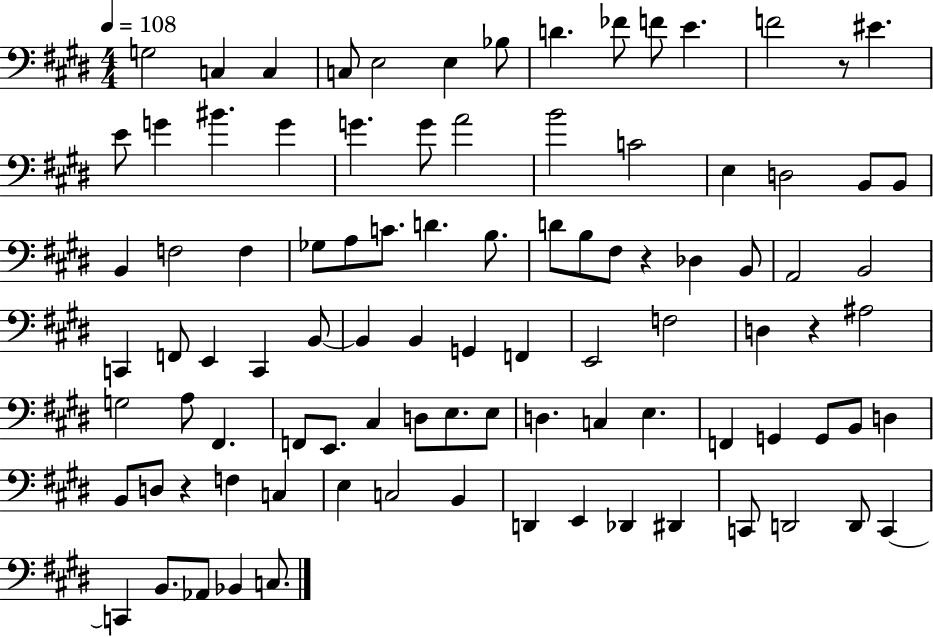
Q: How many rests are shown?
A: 4